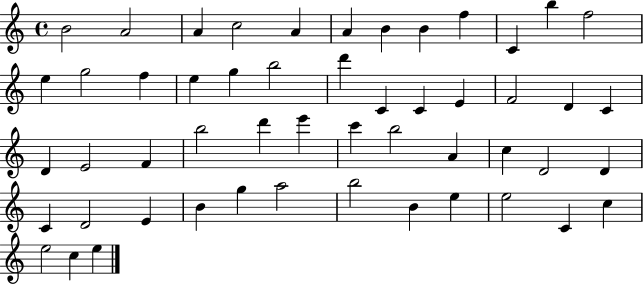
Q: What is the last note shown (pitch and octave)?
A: E5